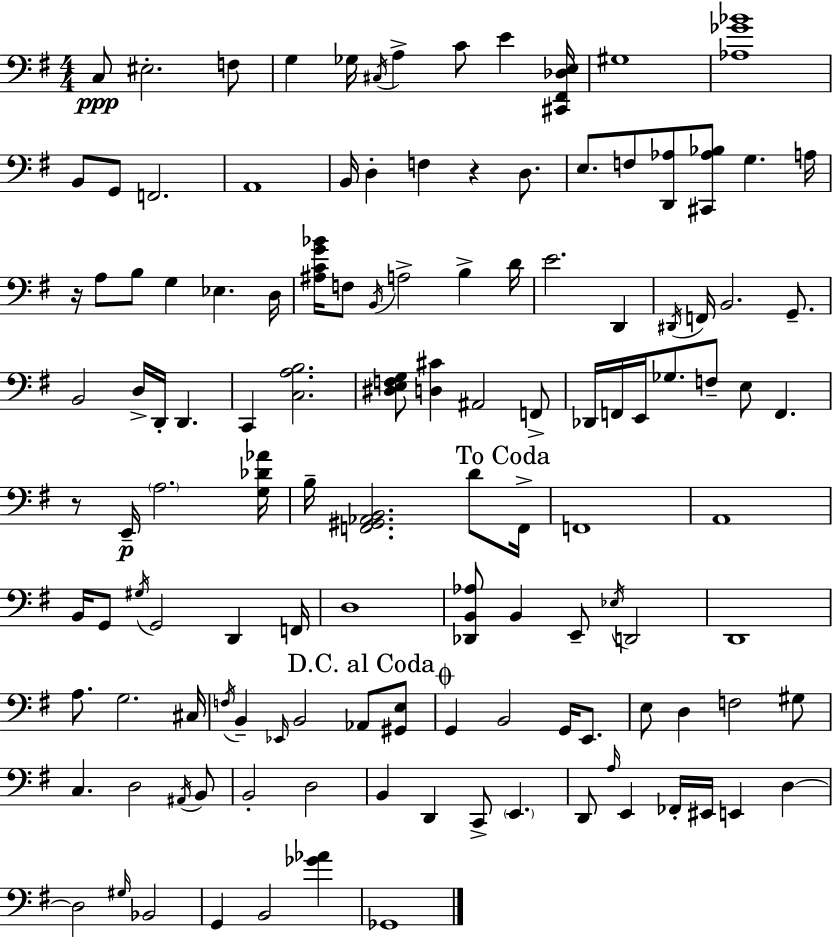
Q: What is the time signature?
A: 4/4